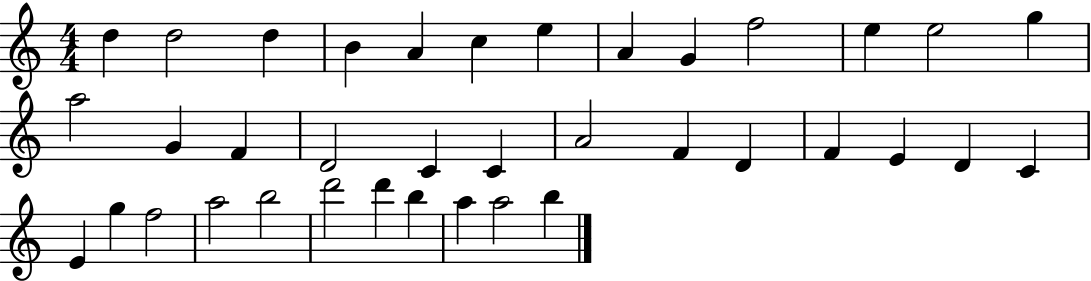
D5/q D5/h D5/q B4/q A4/q C5/q E5/q A4/q G4/q F5/h E5/q E5/h G5/q A5/h G4/q F4/q D4/h C4/q C4/q A4/h F4/q D4/q F4/q E4/q D4/q C4/q E4/q G5/q F5/h A5/h B5/h D6/h D6/q B5/q A5/q A5/h B5/q